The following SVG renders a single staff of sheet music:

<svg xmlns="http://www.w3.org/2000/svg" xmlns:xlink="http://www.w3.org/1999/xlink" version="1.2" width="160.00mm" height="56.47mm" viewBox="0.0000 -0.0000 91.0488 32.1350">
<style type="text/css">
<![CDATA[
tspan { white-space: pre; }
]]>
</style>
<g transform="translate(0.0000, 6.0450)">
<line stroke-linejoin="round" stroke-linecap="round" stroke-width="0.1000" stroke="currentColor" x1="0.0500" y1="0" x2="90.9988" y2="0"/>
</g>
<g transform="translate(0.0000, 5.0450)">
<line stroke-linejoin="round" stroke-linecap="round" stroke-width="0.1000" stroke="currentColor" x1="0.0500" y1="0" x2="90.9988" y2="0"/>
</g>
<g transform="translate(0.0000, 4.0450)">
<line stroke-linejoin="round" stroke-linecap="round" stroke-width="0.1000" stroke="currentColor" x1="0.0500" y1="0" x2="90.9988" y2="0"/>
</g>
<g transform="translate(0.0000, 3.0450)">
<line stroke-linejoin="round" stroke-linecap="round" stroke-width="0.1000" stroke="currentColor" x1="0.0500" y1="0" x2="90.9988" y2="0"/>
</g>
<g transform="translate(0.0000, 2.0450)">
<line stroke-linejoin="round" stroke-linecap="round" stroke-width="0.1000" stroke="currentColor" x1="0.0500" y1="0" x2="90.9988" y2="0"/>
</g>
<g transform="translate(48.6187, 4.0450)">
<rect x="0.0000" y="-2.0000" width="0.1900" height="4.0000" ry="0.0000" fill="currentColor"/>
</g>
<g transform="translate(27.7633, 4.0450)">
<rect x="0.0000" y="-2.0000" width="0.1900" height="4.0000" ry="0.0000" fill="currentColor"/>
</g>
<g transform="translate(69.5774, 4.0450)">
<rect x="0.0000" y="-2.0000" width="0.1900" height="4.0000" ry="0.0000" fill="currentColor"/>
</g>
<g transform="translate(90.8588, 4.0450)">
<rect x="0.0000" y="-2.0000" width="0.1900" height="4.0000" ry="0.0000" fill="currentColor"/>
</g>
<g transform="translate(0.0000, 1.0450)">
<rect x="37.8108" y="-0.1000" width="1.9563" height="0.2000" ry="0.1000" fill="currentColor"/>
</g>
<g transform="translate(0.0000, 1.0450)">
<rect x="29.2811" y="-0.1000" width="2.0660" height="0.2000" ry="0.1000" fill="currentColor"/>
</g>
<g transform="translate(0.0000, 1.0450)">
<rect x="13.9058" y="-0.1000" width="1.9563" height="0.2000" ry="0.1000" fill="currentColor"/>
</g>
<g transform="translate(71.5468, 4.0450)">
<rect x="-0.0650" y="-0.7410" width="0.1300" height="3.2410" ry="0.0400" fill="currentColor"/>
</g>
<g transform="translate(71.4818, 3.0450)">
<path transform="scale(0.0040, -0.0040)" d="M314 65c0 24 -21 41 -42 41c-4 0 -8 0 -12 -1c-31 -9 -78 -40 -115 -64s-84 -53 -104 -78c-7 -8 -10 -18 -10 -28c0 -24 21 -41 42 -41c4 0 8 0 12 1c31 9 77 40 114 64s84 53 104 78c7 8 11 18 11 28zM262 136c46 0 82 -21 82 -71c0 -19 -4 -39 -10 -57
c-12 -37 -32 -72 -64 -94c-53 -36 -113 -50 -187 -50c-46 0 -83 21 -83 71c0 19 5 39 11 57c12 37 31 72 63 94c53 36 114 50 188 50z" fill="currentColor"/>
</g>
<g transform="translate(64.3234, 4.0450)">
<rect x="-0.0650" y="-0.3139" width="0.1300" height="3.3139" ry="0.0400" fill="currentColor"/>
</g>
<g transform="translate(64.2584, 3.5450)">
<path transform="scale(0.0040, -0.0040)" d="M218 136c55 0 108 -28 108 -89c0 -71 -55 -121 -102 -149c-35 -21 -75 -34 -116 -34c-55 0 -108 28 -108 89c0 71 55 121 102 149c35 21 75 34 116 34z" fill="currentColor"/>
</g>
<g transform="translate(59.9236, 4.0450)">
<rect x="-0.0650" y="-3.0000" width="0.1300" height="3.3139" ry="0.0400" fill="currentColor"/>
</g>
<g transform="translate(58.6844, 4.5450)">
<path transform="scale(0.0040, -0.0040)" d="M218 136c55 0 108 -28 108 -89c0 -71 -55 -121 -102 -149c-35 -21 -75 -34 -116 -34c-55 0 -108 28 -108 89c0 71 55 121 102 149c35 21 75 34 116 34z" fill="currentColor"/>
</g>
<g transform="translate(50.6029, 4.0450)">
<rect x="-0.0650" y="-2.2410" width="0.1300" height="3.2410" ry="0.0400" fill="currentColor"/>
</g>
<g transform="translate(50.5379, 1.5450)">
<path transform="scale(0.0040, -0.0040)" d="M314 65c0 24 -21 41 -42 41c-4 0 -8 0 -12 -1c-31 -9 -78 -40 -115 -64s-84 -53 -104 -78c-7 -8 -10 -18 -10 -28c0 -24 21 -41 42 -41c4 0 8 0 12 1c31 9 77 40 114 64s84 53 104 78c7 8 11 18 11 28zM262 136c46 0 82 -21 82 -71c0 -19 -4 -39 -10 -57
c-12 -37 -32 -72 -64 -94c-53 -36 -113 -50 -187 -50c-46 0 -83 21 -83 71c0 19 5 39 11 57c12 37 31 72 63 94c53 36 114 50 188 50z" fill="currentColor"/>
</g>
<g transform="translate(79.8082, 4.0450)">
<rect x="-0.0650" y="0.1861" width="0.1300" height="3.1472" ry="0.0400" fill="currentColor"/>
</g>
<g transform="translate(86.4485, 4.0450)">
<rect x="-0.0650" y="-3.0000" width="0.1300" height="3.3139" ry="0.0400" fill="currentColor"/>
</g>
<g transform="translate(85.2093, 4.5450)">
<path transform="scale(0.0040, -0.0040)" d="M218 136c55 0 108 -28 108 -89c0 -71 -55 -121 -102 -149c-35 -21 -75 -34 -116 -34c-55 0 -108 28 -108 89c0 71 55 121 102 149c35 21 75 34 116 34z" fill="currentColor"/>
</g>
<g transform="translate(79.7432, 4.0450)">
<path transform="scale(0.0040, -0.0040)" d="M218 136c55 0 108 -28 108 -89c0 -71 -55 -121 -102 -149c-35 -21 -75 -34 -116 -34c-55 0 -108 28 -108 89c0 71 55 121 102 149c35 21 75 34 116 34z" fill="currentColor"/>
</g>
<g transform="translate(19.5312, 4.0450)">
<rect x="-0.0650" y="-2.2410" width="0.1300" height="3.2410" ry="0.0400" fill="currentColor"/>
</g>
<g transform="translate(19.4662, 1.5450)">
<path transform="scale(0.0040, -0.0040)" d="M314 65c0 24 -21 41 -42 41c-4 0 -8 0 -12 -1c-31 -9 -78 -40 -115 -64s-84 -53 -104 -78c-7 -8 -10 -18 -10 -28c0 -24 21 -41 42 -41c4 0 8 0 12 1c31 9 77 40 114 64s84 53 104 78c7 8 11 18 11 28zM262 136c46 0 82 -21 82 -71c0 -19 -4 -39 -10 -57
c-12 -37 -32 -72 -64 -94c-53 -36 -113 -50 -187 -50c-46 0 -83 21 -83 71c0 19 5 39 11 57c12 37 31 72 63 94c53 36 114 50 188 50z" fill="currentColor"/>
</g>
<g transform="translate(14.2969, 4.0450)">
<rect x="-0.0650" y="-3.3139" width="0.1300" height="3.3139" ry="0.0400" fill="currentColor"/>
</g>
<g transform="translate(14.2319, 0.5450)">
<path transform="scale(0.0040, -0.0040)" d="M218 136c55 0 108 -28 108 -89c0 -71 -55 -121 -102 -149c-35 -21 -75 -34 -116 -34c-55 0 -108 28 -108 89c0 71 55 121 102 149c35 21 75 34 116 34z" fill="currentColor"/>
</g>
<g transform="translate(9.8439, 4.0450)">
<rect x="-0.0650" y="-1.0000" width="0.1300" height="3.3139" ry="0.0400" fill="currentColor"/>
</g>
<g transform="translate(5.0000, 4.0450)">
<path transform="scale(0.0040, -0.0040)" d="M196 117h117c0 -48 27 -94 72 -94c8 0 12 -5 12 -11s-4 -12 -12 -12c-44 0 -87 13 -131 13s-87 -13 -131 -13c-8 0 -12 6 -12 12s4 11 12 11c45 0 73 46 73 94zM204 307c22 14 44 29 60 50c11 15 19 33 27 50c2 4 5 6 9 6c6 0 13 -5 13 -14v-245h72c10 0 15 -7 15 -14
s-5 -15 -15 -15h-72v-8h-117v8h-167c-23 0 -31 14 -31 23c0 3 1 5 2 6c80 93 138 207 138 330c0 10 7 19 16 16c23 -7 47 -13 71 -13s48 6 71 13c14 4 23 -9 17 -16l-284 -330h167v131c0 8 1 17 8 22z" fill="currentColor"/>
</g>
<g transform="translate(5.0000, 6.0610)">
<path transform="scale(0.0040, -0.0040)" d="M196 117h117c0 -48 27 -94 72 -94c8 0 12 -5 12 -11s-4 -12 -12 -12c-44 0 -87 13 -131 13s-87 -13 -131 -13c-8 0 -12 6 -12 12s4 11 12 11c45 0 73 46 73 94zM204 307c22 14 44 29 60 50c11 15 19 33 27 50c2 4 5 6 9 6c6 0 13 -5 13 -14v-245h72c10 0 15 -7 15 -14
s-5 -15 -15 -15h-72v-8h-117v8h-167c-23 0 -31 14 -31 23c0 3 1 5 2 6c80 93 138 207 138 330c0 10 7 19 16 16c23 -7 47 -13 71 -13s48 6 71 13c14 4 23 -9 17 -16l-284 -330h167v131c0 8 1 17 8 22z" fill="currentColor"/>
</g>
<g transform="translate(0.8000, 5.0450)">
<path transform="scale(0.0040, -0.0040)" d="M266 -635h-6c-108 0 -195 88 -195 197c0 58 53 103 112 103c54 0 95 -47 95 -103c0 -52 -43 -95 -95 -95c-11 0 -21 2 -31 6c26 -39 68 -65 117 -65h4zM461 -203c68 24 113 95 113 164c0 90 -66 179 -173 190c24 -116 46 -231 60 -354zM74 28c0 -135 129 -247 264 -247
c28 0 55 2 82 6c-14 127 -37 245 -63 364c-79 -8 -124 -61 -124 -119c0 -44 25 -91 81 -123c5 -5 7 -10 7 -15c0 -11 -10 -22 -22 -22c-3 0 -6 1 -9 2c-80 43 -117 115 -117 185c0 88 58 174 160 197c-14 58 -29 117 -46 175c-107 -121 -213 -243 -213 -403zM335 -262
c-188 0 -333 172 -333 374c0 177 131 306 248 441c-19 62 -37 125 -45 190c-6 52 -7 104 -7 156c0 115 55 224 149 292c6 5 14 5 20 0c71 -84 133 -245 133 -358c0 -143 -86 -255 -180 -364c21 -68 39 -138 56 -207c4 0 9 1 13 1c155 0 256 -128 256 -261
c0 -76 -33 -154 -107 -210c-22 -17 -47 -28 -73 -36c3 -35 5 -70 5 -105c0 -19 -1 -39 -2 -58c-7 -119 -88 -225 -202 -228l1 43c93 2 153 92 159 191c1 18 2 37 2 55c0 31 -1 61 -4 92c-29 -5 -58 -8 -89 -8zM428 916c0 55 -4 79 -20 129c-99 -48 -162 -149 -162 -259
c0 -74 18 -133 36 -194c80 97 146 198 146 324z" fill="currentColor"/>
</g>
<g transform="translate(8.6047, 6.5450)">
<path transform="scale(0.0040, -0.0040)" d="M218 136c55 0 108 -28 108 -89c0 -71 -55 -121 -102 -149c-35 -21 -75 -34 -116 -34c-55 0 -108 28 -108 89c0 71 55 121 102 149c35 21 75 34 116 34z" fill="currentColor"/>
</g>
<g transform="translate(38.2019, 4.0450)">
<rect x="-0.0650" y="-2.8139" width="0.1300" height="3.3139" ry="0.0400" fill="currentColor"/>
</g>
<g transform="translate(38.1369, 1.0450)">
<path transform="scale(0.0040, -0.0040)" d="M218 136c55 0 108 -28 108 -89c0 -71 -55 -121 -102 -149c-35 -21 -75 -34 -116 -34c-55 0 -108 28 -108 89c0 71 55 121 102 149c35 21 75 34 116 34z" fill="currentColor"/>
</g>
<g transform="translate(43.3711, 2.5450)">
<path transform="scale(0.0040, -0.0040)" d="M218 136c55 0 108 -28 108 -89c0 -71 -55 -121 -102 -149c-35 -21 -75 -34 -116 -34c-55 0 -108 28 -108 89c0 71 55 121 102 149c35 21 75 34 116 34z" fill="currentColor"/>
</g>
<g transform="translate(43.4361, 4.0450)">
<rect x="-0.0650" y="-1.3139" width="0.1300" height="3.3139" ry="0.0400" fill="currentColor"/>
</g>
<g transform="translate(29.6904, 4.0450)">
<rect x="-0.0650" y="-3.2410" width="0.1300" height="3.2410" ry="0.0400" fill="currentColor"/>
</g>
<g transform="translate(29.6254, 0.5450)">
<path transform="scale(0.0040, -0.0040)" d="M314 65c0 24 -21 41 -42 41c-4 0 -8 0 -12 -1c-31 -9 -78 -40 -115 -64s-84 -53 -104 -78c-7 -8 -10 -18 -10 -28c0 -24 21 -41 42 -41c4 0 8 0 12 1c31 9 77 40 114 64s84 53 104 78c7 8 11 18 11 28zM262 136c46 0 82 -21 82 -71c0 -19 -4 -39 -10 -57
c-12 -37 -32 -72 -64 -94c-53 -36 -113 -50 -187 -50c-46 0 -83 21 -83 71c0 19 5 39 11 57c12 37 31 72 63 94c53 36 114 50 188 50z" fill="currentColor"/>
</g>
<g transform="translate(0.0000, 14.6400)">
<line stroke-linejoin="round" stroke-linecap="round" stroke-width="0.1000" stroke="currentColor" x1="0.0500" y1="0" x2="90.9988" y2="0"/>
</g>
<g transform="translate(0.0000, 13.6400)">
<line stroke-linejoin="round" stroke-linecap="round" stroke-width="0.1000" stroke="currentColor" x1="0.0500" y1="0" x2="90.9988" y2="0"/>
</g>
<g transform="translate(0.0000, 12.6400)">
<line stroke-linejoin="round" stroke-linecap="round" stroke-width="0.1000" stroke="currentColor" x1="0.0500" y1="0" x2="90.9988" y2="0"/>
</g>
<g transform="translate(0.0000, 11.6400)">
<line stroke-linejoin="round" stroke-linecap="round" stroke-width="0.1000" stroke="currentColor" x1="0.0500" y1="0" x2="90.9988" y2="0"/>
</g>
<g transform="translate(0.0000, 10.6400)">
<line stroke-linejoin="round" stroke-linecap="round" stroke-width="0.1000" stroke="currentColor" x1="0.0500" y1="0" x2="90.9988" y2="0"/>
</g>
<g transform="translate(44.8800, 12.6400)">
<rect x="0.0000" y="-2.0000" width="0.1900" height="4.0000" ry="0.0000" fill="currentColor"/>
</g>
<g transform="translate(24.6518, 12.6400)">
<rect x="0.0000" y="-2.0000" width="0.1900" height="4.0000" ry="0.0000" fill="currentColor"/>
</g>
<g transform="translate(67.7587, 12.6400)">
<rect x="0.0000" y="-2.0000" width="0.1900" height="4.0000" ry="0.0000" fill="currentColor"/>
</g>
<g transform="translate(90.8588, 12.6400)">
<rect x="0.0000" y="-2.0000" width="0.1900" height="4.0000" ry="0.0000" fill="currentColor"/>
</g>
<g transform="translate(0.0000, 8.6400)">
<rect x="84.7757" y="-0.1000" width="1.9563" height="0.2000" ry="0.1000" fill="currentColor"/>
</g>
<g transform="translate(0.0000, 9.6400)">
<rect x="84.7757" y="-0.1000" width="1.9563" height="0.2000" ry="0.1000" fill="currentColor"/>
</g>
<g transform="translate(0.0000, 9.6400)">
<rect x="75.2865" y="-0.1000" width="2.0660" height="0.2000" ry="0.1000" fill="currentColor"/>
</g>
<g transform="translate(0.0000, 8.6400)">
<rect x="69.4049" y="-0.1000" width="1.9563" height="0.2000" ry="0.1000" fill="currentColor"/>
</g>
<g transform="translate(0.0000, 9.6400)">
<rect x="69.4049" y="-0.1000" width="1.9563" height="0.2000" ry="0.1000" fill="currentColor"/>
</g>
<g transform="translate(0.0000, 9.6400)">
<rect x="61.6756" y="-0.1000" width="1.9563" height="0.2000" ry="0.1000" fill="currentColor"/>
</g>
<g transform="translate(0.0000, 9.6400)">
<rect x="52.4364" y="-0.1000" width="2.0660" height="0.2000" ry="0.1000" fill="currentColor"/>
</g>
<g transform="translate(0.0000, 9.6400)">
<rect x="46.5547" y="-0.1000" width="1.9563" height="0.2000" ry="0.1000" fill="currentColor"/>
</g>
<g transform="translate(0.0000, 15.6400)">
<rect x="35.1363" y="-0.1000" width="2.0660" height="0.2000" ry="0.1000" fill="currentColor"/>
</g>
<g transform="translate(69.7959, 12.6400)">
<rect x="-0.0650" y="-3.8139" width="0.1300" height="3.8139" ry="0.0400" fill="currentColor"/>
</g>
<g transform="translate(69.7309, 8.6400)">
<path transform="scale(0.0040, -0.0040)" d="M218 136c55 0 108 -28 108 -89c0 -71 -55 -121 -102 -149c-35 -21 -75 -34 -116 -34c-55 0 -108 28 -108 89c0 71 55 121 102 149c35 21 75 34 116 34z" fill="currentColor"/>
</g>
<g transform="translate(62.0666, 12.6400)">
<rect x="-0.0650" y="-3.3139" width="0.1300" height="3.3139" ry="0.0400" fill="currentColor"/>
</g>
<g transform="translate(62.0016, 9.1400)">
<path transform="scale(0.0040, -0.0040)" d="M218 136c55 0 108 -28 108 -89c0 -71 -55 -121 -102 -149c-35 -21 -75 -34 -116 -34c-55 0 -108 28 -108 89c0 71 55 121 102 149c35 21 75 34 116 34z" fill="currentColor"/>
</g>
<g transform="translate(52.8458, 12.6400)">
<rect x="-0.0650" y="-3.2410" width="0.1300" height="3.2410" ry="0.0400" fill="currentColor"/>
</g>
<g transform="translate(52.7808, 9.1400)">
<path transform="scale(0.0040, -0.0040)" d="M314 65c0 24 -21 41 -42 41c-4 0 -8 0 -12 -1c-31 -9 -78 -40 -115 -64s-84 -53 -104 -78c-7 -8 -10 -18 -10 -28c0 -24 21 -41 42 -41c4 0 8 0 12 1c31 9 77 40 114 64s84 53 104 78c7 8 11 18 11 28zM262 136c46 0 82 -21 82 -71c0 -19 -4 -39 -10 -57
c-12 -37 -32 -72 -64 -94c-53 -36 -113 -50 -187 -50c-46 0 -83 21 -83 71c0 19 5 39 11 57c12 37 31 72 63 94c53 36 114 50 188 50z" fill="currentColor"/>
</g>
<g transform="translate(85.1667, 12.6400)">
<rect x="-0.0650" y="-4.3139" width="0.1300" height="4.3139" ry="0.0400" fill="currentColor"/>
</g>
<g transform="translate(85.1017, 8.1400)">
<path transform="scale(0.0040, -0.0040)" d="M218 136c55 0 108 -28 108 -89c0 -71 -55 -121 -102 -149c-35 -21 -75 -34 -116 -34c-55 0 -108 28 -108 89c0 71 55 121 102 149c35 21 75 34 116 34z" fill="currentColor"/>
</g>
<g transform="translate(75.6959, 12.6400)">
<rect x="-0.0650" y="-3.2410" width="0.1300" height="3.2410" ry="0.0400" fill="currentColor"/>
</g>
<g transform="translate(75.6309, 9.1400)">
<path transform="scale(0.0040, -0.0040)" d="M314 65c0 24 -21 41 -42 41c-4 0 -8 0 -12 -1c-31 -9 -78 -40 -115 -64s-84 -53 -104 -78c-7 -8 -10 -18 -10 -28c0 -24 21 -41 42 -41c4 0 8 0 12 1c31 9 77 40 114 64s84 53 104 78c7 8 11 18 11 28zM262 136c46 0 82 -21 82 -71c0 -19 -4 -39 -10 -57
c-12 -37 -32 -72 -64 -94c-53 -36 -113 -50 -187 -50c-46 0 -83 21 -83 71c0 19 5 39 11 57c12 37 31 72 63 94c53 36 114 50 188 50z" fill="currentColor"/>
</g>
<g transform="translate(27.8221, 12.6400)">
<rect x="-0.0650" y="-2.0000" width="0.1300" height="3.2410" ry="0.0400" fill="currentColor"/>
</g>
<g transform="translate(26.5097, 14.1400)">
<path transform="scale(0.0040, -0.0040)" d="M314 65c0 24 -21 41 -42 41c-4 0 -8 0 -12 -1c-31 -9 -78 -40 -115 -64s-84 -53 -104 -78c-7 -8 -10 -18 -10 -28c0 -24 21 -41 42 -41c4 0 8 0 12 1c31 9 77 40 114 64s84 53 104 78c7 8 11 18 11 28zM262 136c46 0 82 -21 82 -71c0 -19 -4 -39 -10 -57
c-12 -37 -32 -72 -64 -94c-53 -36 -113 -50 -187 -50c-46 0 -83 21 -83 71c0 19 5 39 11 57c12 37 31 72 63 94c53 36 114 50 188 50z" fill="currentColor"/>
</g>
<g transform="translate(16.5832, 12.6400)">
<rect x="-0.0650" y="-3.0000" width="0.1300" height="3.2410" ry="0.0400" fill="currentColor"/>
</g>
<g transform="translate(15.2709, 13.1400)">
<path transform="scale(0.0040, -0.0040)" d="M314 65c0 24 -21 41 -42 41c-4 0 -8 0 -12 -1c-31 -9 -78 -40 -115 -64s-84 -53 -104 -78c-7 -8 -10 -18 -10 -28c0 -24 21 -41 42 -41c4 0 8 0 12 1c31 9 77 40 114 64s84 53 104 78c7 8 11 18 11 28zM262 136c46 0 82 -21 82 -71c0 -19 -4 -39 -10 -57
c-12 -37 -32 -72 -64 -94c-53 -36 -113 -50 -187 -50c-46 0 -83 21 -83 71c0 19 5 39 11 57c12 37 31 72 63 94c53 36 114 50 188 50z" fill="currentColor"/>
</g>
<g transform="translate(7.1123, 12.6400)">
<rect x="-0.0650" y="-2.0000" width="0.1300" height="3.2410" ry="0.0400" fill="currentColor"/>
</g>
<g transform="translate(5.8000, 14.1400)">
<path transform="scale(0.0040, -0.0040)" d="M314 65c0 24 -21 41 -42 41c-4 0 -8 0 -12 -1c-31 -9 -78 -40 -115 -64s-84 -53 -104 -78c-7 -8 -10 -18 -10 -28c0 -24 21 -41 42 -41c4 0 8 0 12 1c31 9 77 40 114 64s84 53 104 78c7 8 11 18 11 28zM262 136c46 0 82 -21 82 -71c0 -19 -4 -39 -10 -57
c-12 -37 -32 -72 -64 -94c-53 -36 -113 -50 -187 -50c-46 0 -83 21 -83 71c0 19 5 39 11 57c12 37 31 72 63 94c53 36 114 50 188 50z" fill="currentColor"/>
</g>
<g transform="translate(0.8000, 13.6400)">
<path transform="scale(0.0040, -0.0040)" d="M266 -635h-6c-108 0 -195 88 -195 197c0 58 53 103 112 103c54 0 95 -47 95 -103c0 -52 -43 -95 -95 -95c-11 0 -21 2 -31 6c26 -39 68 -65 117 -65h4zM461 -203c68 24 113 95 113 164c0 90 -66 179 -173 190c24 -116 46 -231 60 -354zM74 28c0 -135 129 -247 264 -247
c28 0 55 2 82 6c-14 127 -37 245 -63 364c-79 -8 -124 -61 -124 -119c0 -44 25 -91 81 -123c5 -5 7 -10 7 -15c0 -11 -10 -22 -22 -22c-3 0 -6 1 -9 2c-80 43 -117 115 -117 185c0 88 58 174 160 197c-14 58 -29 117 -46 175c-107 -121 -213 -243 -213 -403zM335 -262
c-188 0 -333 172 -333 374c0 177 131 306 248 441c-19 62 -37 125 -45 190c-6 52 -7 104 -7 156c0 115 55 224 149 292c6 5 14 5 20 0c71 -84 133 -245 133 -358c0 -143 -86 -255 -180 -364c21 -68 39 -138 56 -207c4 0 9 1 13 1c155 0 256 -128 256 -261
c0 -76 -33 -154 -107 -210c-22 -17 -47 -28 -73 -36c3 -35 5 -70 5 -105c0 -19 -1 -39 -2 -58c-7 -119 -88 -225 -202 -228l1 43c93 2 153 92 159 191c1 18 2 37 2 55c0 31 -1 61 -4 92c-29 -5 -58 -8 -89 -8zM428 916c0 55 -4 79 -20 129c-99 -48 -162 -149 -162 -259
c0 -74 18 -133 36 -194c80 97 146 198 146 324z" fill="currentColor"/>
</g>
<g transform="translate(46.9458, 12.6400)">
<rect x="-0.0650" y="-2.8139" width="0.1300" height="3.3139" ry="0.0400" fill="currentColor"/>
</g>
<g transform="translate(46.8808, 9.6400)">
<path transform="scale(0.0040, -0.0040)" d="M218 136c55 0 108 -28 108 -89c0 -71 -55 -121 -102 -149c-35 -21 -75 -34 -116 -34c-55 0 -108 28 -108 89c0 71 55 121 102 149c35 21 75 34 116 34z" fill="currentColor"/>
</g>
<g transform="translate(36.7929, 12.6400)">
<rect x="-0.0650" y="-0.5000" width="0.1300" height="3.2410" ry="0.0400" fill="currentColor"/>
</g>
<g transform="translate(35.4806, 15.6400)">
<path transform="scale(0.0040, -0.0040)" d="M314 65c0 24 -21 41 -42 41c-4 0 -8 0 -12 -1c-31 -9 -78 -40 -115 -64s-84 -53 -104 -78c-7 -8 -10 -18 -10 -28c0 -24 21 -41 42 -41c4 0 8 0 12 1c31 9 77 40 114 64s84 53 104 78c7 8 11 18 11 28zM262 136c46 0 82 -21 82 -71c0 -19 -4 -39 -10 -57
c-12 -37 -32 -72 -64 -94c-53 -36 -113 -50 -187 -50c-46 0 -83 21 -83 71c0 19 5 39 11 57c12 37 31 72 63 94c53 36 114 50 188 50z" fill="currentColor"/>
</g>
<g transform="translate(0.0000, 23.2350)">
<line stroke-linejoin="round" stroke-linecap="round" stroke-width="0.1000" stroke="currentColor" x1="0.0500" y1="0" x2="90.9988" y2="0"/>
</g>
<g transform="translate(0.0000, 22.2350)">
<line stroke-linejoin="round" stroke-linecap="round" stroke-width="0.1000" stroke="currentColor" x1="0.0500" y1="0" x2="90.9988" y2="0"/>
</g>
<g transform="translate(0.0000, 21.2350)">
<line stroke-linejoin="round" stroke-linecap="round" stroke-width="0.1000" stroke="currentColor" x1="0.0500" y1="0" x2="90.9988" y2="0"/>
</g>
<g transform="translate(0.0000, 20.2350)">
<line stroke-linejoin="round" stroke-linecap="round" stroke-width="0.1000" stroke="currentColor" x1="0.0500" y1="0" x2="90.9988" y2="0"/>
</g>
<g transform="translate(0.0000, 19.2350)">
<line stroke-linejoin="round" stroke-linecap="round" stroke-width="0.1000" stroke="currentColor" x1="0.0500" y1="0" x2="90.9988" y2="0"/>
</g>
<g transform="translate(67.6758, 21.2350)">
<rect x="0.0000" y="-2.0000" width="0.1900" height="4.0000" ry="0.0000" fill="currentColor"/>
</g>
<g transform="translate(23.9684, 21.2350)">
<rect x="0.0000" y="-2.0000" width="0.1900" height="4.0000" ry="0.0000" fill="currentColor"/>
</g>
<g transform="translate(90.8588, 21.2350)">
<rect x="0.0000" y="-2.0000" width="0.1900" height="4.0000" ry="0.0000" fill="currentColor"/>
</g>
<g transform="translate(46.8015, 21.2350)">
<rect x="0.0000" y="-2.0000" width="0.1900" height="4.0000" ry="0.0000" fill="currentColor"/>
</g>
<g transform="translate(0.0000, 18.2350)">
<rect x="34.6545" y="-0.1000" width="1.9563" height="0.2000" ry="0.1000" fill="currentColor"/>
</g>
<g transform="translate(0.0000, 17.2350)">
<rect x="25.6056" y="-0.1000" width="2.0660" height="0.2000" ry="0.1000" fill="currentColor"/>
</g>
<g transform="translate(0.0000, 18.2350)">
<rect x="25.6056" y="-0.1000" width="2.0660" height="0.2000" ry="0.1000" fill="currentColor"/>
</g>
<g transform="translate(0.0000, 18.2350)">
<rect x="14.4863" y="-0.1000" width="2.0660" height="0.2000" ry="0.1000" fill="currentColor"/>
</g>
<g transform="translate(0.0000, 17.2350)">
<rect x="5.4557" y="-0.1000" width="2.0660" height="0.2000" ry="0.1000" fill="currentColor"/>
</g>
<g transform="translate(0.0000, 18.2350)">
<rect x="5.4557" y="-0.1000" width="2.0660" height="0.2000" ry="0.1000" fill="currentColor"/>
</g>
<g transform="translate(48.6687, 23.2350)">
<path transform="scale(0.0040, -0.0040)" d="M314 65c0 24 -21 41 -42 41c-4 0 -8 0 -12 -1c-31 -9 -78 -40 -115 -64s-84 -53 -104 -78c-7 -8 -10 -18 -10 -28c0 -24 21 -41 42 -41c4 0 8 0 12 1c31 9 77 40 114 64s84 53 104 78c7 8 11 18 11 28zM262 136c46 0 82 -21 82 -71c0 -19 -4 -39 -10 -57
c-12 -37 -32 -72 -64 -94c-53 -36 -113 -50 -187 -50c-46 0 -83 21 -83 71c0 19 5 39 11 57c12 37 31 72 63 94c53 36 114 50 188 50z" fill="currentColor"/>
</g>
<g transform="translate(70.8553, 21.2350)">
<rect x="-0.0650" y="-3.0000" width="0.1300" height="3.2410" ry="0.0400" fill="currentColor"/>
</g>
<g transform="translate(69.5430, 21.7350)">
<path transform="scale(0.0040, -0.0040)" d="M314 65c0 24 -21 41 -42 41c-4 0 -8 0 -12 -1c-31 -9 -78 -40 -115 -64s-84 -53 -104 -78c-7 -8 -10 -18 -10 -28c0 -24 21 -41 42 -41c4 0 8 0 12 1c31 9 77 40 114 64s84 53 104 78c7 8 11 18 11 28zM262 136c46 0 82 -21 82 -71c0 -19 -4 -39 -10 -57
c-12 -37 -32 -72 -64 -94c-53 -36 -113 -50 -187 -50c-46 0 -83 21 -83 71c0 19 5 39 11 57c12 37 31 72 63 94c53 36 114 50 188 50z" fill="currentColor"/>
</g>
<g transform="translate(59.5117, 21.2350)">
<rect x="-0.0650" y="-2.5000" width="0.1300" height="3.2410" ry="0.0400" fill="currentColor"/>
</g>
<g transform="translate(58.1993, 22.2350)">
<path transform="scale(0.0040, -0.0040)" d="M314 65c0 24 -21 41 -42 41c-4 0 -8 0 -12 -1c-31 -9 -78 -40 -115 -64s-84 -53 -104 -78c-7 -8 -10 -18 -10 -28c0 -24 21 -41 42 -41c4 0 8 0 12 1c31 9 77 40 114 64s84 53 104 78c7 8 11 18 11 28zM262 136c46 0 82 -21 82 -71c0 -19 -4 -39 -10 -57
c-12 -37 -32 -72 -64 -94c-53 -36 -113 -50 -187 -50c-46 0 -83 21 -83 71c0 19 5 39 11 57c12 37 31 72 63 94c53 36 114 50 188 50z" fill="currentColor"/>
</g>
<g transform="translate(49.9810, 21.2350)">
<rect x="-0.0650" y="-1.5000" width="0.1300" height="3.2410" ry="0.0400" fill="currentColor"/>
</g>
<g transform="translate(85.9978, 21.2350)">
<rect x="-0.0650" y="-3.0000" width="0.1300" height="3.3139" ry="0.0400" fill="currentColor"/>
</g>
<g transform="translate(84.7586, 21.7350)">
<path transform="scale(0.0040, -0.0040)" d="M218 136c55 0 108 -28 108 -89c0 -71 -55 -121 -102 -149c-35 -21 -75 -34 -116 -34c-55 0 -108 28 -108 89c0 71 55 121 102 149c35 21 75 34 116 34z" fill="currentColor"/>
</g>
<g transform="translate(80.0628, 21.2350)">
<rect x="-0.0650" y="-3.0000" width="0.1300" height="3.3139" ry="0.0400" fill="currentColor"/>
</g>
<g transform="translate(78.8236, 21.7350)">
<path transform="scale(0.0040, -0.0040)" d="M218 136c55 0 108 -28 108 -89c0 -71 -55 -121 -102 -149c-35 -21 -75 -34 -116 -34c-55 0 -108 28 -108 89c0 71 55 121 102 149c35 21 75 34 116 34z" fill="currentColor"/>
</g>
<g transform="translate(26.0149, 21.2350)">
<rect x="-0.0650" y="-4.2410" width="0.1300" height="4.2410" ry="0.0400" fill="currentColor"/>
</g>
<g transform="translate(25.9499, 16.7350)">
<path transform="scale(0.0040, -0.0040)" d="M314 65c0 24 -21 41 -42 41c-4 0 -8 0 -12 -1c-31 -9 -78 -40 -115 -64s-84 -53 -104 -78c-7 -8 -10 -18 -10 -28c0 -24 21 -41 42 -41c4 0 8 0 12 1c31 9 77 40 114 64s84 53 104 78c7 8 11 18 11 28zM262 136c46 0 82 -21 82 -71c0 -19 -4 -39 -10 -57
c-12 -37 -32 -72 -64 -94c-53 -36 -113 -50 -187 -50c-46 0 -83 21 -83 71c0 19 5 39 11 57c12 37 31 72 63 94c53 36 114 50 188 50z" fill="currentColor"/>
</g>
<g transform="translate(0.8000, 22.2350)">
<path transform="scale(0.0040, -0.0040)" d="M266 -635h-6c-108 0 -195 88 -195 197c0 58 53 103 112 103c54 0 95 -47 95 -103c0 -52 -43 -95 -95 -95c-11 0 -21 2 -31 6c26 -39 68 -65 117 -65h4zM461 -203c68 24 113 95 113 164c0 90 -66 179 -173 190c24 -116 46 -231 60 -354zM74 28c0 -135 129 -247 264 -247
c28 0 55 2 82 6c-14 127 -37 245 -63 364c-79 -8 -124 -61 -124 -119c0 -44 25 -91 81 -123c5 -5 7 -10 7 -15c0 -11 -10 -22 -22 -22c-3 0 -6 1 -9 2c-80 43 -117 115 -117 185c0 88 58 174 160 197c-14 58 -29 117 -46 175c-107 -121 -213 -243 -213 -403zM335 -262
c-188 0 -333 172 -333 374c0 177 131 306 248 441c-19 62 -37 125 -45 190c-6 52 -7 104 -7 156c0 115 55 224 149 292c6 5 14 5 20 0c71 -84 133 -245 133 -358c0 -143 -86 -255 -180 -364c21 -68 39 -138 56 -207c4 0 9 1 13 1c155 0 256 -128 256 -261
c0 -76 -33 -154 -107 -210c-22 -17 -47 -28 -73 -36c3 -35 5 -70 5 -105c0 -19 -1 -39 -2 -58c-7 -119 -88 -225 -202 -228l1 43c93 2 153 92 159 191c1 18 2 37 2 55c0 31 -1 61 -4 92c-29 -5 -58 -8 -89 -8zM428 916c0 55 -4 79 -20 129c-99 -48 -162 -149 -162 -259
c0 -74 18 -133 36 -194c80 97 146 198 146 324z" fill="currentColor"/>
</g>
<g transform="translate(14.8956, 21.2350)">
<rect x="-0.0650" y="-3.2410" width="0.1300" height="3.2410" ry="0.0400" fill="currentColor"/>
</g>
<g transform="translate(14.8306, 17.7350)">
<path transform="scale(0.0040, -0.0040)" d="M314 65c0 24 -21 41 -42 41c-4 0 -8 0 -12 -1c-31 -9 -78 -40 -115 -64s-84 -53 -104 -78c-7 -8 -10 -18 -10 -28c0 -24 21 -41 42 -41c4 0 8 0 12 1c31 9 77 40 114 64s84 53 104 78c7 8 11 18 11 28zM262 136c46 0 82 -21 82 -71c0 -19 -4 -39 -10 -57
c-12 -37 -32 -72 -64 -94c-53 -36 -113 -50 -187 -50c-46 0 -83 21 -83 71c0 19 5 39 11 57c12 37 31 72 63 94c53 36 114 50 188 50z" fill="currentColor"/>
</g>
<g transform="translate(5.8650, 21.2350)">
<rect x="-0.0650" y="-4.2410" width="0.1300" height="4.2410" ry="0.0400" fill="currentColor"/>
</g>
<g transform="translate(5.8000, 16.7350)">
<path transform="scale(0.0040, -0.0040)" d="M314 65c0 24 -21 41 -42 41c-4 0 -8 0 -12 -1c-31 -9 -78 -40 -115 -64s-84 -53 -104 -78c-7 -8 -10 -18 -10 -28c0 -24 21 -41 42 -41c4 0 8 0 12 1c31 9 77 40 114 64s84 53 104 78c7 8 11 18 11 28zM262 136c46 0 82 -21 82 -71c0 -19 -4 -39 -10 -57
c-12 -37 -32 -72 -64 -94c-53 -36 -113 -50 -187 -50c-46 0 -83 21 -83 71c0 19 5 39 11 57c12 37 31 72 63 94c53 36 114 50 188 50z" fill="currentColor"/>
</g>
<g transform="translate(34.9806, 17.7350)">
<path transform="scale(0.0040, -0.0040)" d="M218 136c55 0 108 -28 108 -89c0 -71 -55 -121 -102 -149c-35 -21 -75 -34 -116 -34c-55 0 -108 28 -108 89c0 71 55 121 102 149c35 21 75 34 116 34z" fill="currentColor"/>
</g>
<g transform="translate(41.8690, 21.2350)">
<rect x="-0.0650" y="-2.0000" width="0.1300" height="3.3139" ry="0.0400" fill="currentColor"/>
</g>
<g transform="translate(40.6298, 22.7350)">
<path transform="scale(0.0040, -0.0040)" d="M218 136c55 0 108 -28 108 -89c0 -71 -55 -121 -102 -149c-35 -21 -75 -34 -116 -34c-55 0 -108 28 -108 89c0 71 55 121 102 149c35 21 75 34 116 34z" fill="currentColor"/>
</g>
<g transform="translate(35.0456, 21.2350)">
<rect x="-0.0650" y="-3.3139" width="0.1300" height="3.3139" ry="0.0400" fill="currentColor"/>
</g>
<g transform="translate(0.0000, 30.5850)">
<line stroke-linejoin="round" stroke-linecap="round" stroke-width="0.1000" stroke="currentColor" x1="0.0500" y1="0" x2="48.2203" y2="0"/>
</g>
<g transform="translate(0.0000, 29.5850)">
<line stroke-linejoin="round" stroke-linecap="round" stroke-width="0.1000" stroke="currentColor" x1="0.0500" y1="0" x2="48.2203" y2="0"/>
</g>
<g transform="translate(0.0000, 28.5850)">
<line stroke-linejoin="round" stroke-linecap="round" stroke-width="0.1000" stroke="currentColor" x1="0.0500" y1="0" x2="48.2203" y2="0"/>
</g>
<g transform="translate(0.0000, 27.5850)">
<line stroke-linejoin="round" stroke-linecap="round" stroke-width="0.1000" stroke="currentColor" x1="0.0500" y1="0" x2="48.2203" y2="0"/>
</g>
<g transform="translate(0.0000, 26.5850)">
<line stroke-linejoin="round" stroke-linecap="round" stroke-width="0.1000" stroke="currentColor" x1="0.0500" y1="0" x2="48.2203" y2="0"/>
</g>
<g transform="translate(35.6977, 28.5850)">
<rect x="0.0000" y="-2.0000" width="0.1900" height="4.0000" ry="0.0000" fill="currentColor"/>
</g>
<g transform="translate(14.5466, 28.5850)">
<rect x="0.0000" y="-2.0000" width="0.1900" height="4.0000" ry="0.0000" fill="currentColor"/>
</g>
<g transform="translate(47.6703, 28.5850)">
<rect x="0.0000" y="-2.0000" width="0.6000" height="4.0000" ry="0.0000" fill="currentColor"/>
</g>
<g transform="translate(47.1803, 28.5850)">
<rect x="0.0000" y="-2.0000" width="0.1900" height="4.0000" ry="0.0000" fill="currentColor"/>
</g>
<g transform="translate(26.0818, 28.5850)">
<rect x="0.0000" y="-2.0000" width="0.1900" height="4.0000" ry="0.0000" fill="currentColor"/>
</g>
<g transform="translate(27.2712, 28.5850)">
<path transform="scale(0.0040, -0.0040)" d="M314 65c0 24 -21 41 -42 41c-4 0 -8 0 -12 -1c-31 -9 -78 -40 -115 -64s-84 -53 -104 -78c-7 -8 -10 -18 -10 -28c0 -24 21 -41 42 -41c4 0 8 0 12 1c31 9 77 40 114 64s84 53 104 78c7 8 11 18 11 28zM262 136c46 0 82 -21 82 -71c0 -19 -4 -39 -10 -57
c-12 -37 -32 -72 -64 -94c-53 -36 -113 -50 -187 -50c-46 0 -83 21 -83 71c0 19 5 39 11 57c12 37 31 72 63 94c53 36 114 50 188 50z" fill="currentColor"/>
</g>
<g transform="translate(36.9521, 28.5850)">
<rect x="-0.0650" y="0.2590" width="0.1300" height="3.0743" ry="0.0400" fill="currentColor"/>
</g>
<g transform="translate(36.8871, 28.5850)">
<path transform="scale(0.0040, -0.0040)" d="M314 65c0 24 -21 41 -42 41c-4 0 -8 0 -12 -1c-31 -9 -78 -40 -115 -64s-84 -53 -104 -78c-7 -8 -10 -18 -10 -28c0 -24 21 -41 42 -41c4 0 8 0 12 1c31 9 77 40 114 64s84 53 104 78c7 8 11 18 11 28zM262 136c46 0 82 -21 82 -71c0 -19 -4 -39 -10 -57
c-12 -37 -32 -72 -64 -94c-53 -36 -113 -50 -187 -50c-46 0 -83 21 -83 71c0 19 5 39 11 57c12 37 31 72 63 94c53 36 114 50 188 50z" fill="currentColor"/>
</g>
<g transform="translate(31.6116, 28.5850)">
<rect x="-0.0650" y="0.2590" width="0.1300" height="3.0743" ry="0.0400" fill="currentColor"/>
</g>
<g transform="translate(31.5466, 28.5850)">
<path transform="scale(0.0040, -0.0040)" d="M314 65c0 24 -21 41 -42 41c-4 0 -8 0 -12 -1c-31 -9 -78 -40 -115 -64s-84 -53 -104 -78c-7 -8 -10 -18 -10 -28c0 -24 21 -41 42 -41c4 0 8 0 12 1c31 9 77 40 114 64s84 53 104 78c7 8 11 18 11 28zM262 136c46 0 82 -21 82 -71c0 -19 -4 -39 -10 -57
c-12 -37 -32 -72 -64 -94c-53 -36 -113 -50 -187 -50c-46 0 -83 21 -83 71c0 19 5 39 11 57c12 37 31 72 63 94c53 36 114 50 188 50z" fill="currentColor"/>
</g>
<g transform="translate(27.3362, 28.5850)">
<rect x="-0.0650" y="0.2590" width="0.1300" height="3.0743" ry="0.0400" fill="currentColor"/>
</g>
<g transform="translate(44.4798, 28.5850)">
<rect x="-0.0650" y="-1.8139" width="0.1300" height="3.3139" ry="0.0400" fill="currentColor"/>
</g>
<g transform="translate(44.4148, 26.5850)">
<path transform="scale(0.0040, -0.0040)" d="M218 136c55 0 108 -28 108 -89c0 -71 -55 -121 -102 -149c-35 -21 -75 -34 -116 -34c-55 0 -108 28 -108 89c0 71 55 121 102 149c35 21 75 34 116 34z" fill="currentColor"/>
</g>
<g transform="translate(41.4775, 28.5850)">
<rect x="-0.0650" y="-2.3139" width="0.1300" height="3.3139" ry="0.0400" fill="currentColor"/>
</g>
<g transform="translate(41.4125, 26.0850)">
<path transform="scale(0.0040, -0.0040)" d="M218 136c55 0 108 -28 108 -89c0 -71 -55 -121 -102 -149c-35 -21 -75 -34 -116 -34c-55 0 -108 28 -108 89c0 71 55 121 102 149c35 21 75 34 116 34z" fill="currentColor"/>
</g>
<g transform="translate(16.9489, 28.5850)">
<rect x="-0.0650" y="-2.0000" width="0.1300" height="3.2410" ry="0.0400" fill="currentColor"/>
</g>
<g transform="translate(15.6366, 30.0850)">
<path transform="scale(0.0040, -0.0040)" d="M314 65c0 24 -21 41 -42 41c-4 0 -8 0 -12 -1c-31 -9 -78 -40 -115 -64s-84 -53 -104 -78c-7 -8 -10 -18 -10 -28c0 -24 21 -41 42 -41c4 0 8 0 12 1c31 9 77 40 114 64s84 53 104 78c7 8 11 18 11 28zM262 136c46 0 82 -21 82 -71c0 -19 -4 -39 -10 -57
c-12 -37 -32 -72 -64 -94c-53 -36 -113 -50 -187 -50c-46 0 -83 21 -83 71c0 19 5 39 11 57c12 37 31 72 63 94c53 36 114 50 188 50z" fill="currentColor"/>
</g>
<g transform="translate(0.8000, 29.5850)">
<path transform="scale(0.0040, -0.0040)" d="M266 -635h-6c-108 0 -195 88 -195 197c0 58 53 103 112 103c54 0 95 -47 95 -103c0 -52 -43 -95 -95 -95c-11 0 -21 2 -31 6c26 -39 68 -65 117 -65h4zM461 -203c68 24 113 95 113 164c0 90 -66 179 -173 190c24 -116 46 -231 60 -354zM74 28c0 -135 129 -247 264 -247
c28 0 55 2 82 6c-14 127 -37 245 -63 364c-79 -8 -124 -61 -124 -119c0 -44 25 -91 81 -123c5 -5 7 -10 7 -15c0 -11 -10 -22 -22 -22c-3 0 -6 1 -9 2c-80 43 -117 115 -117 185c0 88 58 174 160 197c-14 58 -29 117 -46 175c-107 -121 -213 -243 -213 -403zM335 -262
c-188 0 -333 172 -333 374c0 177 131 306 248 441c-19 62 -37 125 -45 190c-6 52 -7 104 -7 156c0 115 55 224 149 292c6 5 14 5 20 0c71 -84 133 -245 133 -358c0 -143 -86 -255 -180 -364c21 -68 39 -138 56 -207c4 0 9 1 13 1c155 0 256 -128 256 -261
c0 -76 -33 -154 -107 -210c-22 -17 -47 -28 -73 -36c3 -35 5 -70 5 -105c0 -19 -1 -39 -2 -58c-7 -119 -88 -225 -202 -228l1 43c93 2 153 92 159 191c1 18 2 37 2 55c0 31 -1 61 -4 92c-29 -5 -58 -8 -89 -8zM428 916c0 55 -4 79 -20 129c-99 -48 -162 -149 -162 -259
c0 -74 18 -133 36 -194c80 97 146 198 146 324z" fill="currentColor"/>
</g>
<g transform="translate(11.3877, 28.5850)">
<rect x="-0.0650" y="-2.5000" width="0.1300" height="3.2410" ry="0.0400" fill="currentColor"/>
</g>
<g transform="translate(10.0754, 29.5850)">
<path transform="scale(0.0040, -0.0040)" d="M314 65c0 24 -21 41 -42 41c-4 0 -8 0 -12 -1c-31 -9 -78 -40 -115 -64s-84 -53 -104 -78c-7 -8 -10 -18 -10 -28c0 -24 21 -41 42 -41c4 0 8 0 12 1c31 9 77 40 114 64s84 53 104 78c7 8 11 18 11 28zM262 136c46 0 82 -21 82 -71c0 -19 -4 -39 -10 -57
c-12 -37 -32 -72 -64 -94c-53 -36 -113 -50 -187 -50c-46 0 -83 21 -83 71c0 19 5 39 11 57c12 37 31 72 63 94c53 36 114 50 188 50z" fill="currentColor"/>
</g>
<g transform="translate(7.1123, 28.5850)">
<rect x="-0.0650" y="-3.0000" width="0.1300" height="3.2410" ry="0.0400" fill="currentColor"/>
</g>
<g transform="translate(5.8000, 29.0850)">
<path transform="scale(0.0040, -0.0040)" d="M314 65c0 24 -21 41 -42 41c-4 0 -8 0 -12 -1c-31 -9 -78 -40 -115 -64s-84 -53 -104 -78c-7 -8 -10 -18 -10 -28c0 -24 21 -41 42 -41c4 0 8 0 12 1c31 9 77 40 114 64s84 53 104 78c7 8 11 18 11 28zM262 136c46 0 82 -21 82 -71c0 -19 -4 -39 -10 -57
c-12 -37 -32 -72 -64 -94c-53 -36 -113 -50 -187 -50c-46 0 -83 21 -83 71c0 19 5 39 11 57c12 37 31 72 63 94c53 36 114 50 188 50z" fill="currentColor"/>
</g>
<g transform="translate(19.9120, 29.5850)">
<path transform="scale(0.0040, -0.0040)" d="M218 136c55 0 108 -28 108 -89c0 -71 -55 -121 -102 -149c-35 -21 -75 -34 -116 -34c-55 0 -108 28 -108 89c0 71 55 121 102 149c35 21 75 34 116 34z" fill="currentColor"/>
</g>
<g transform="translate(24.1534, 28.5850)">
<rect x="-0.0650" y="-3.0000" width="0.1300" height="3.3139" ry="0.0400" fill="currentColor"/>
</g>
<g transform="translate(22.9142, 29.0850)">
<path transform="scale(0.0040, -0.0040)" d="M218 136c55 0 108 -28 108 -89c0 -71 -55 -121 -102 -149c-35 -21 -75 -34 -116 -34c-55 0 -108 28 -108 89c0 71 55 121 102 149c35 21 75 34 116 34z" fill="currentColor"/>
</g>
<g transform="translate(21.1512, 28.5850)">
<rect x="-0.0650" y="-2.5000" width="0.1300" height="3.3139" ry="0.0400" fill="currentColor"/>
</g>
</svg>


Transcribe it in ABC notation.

X:1
T:
M:4/4
L:1/8
K:C
D2 b2 g4 | b4 a2 e2 | g4 A2 c2 | d4 B2 A2 |
F4 A4 | F4 C4 | a2 b4 b2 | c'2 b4 d'2 |
d'4 b4 | d'4 b2 F2 | E4 G4 | A4 A2 A2 |
A4 G4 | F4 G2 A2 | B4 B4 | B4 g2 f2 |]